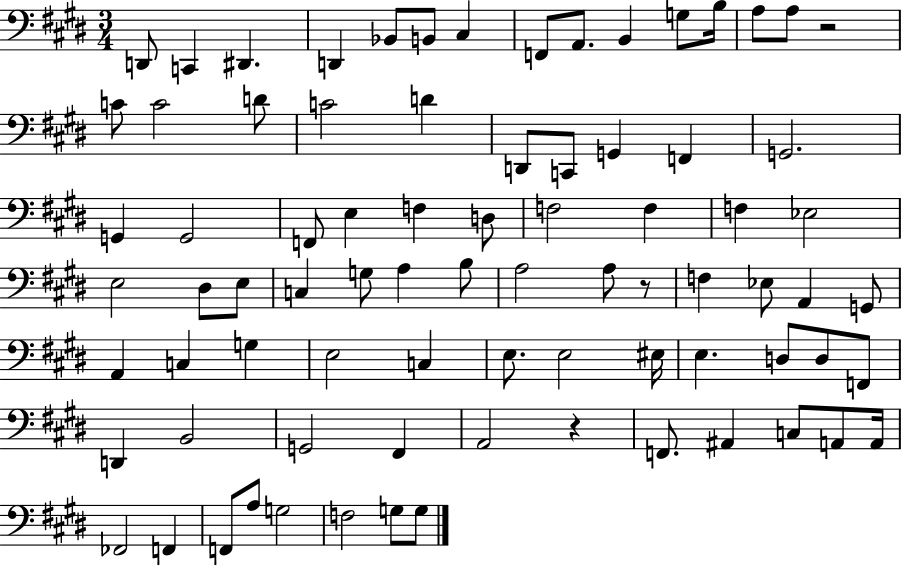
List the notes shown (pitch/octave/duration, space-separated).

D2/e C2/q D#2/q. D2/q Bb2/e B2/e C#3/q F2/e A2/e. B2/q G3/e B3/s A3/e A3/e R/h C4/e C4/h D4/e C4/h D4/q D2/e C2/e G2/q F2/q G2/h. G2/q G2/h F2/e E3/q F3/q D3/e F3/h F3/q F3/q Eb3/h E3/h D#3/e E3/e C3/q G3/e A3/q B3/e A3/h A3/e R/e F3/q Eb3/e A2/q G2/e A2/q C3/q G3/q E3/h C3/q E3/e. E3/h E#3/s E3/q. D3/e D3/e F2/e D2/q B2/h G2/h F#2/q A2/h R/q F2/e. A#2/q C3/e A2/e A2/s Fb2/h F2/q F2/e A3/e G3/h F3/h G3/e G3/e